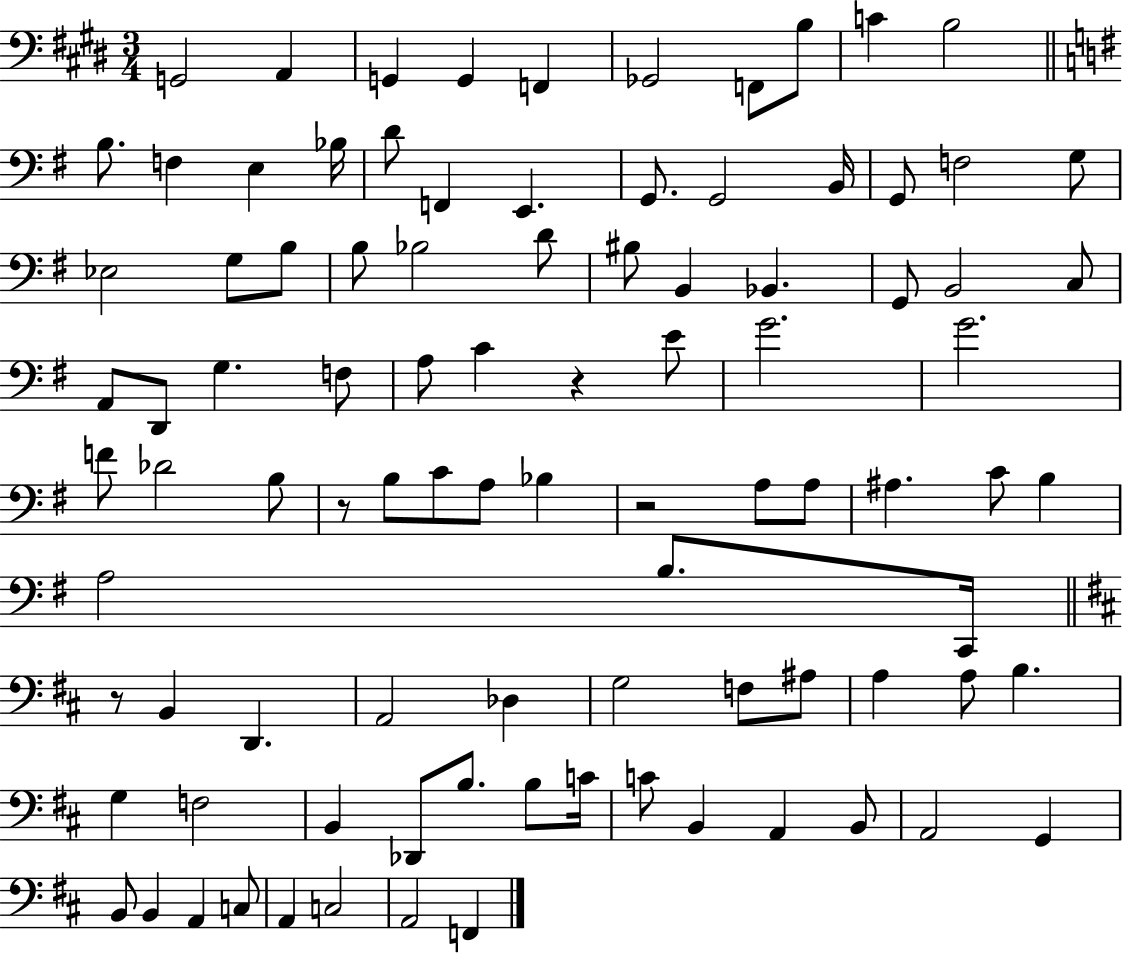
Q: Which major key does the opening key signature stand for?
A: E major